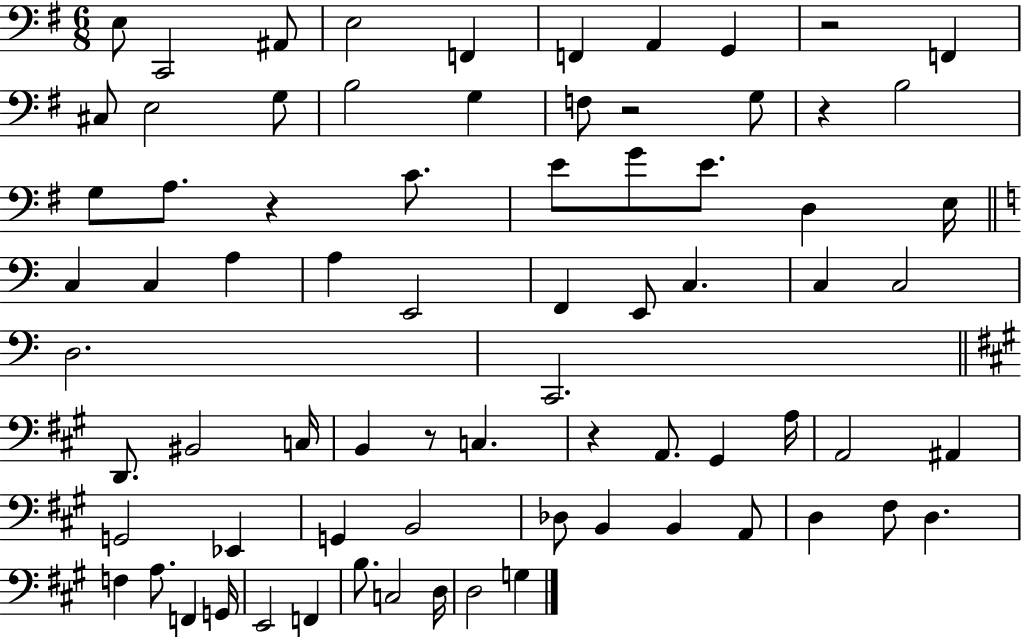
X:1
T:
M:6/8
L:1/8
K:G clef=bass
E, C,,4 ^A,, | E,4 =F,,2 | =F,,2 A,,2 G,,2 | z4 =F,,2 |
^C, E,4 G, | B,4 G,2 | =F, z4 G, | z2 B,4 |
G, A,3/2 z2 C3/2 | E G E3/2 D,2 E,/2 ||
K:Am clef=bass
C,2 C,2 A,2 | A,2 E,,4 | F,,2 E,, C,3 | C,2 C,4 |
D,6 | C,,6 ||
K:A clef=bass
D,,3/2 ^B,,4 =C,/2 | B,,2 z =C,3 | z2 A,,3/2 G,,2 A,/2 | A,,4 ^A,,2 |
=G,,4 _E,,2 | =G,,2 B,,4 | _D, B,,2 B,,2 A,, | D,2 F, D,3 |
=F,2 A,3/2 =F,,2 =G,,/2 | E,,4 =F,,2 | B,3/2 =C,4 D,/2 | D,4 =G,2 |]